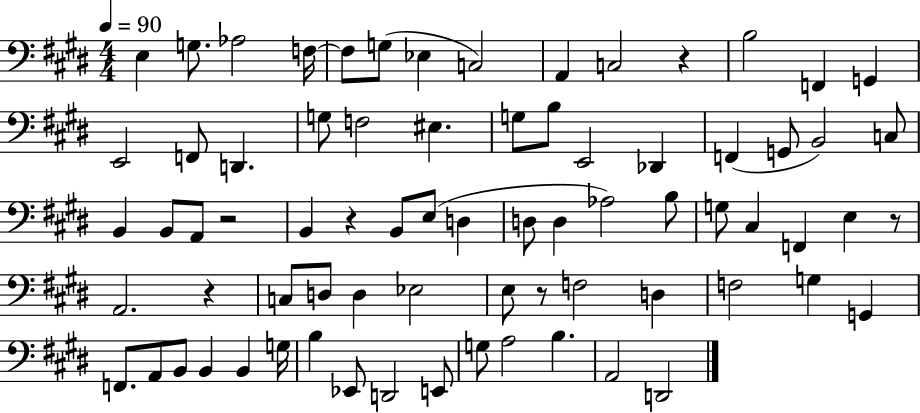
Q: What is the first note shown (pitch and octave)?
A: E3